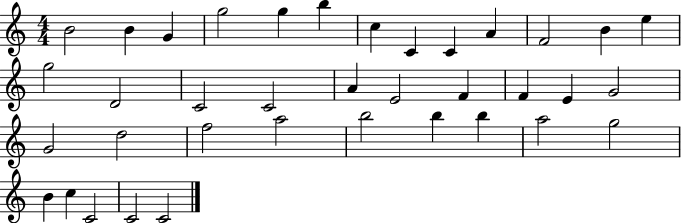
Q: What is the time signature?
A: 4/4